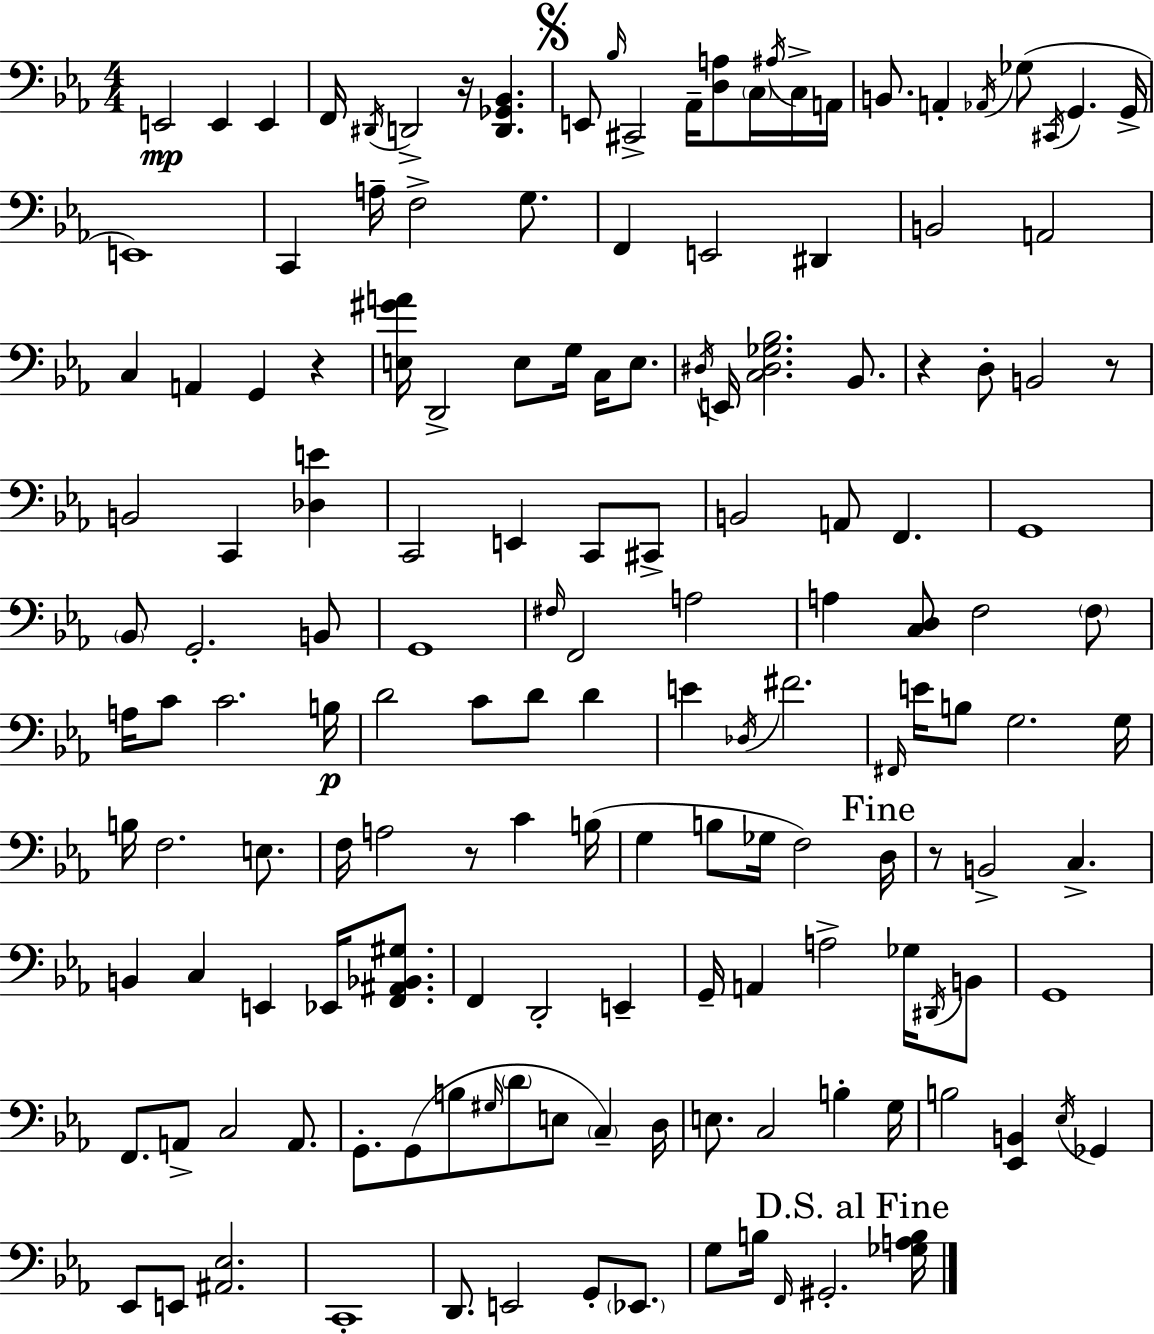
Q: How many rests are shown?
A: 6